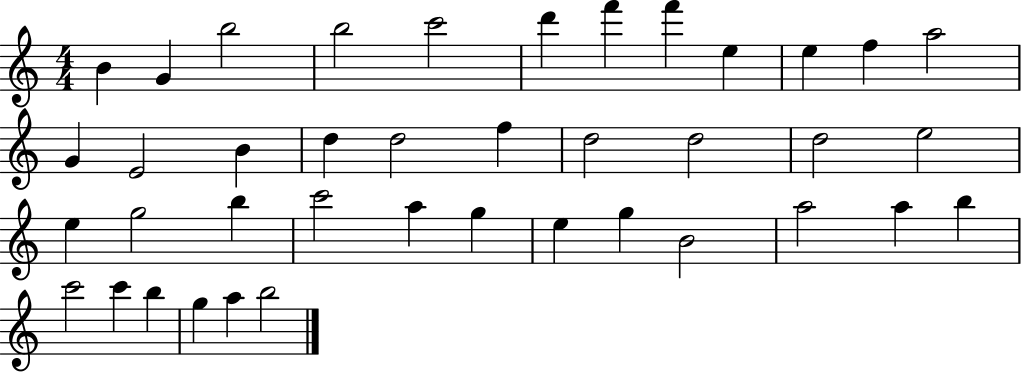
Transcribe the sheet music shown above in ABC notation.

X:1
T:
M:4/4
L:1/8
K:C
B2 G2 b4 | b4 c'4 | d'2 f'2 f'2 e2 | e2 f2 a4 |
G2 E4 B2 | d2 d4 f2 | d4 d4 | d4 e4 |
e2 g4 b2 | c'4 a2 g2 | e2 g2 B4 | a4 a2 b2 |
c'4 c'2 b2 | g2 a2 b4 |]